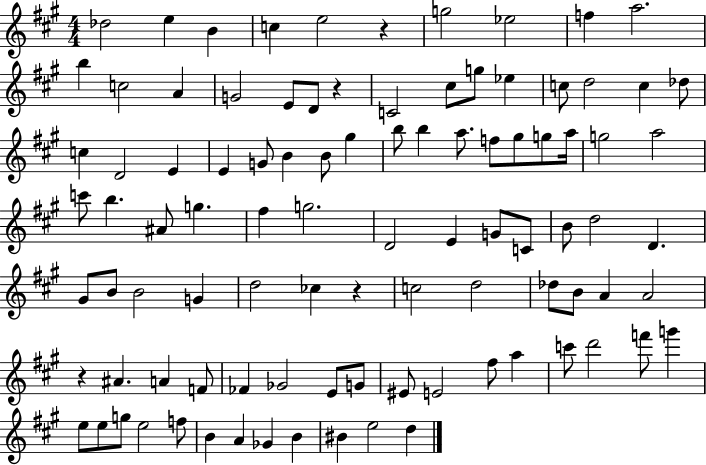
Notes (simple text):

Db5/h E5/q B4/q C5/q E5/h R/q G5/h Eb5/h F5/q A5/h. B5/q C5/h A4/q G4/h E4/e D4/e R/q C4/h C#5/e G5/e Eb5/q C5/e D5/h C5/q Db5/e C5/q D4/h E4/q E4/q G4/e B4/q B4/e G#5/q B5/e B5/q A5/e. F5/e G#5/e G5/e A5/s G5/h A5/h C6/e B5/q. A#4/e G5/q. F#5/q G5/h. D4/h E4/q G4/e C4/e B4/e D5/h D4/q. G#4/e B4/e B4/h G4/q D5/h Cb5/q R/q C5/h D5/h Db5/e B4/e A4/q A4/h R/q A#4/q. A4/q F4/e Fb4/q Gb4/h E4/e G4/e E#4/e E4/h F#5/e A5/q C6/e D6/h F6/e G6/q E5/e E5/e G5/e E5/h F5/e B4/q A4/q Gb4/q B4/q B#4/q E5/h D5/q